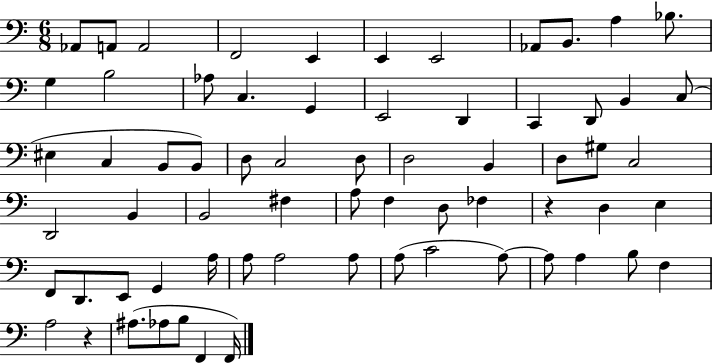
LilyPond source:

{
  \clef bass
  \numericTimeSignature
  \time 6/8
  \key c \major
  aes,8 a,8 a,2 | f,2 e,4 | e,4 e,2 | aes,8 b,8. a4 bes8. | \break g4 b2 | aes8 c4. g,4 | e,2 d,4 | c,4 d,8 b,4 c8( | \break eis4 c4 b,8 b,8) | d8 c2 d8 | d2 b,4 | d8 gis8 c2 | \break d,2 b,4 | b,2 fis4 | a8 f4 d8 fes4 | r4 d4 e4 | \break f,8 d,8. e,8 g,4 a16 | a8 a2 a8 | a8( c'2 a8~) | a8 a4 b8 f4 | \break a2 r4 | ais8.( aes8 b8 f,4 f,16) | \bar "|."
}